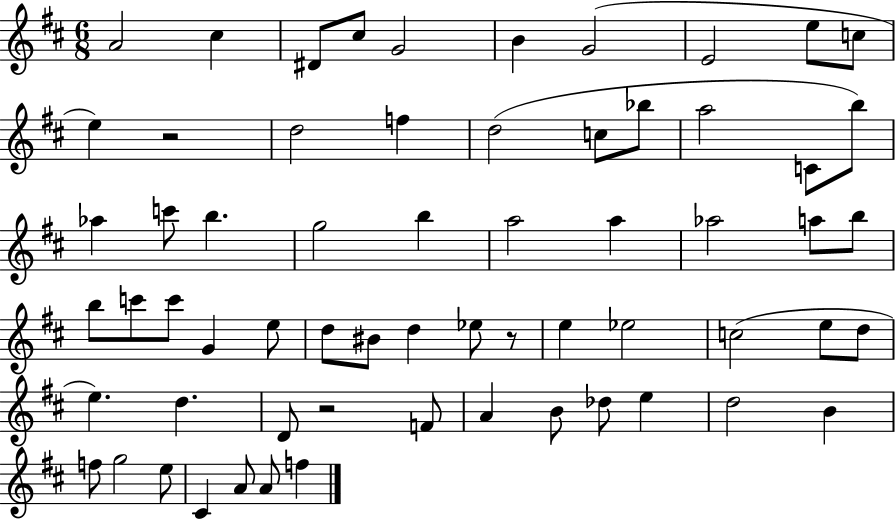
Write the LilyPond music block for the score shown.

{
  \clef treble
  \numericTimeSignature
  \time 6/8
  \key d \major
  a'2 cis''4 | dis'8 cis''8 g'2 | b'4 g'2( | e'2 e''8 c''8 | \break e''4) r2 | d''2 f''4 | d''2( c''8 bes''8 | a''2 c'8 b''8) | \break aes''4 c'''8 b''4. | g''2 b''4 | a''2 a''4 | aes''2 a''8 b''8 | \break b''8 c'''8 c'''8 g'4 e''8 | d''8 bis'8 d''4 ees''8 r8 | e''4 ees''2 | c''2( e''8 d''8 | \break e''4.) d''4. | d'8 r2 f'8 | a'4 b'8 des''8 e''4 | d''2 b'4 | \break f''8 g''2 e''8 | cis'4 a'8 a'8 f''4 | \bar "|."
}